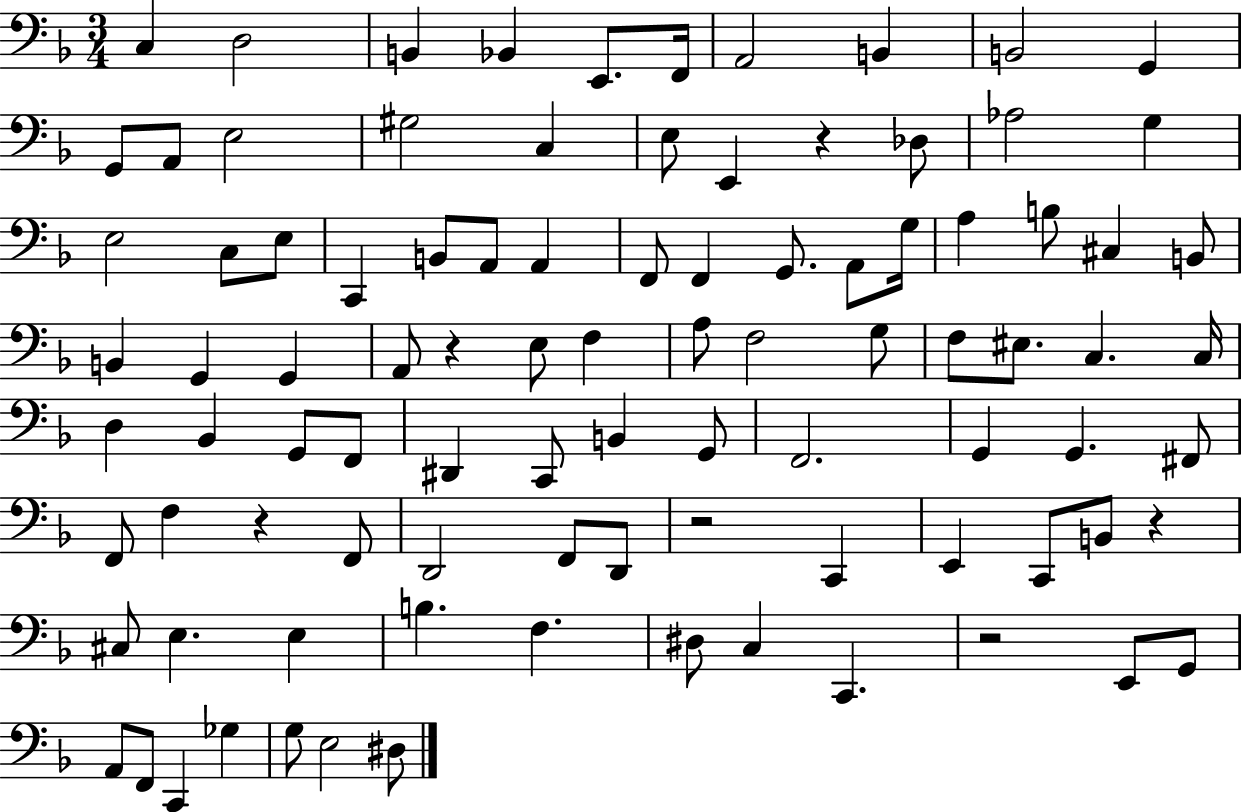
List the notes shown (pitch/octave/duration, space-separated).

C3/q D3/h B2/q Bb2/q E2/e. F2/s A2/h B2/q B2/h G2/q G2/e A2/e E3/h G#3/h C3/q E3/e E2/q R/q Db3/e Ab3/h G3/q E3/h C3/e E3/e C2/q B2/e A2/e A2/q F2/e F2/q G2/e. A2/e G3/s A3/q B3/e C#3/q B2/e B2/q G2/q G2/q A2/e R/q E3/e F3/q A3/e F3/h G3/e F3/e E#3/e. C3/q. C3/s D3/q Bb2/q G2/e F2/e D#2/q C2/e B2/q G2/e F2/h. G2/q G2/q. F#2/e F2/e F3/q R/q F2/e D2/h F2/e D2/e R/h C2/q E2/q C2/e B2/e R/q C#3/e E3/q. E3/q B3/q. F3/q. D#3/e C3/q C2/q. R/h E2/e G2/e A2/e F2/e C2/q Gb3/q G3/e E3/h D#3/e